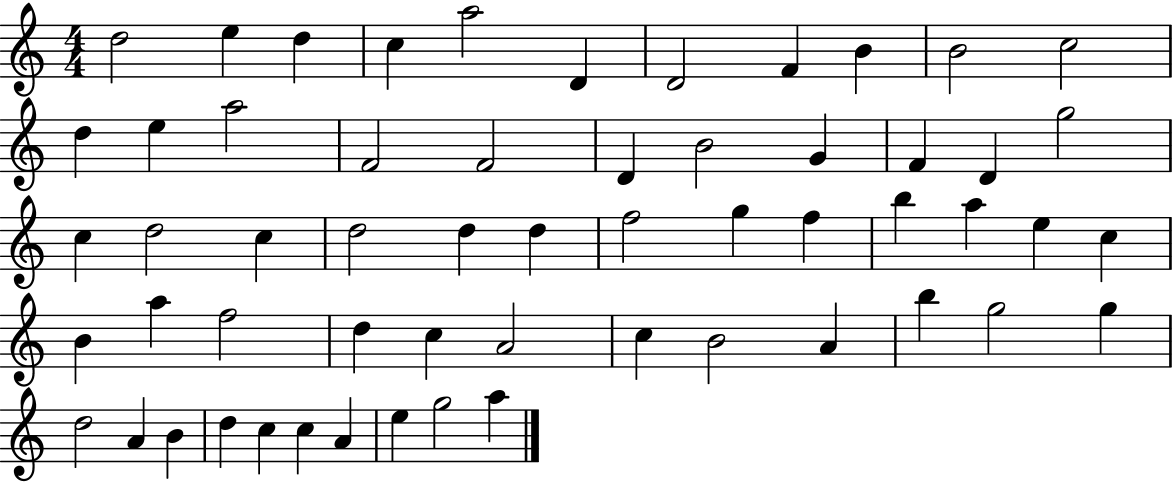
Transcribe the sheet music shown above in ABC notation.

X:1
T:
M:4/4
L:1/8
K:C
d4 e2 d2 | c2 a4 D2 | D4 F2 B2 | B4 c4 |
d2 e2 a4 | F4 F4 | D2 B4 G2 | F2 D2 g4 |
c2 d4 c2 | d4 d2 d2 | f4 g2 f2 | b2 a2 e2 c2 |
B2 a2 f4 | d2 c2 A4 | c2 B4 A2 | b2 g4 g2 |
d4 A2 B2 | d2 c2 c2 A2 | e2 g4 a2 |]